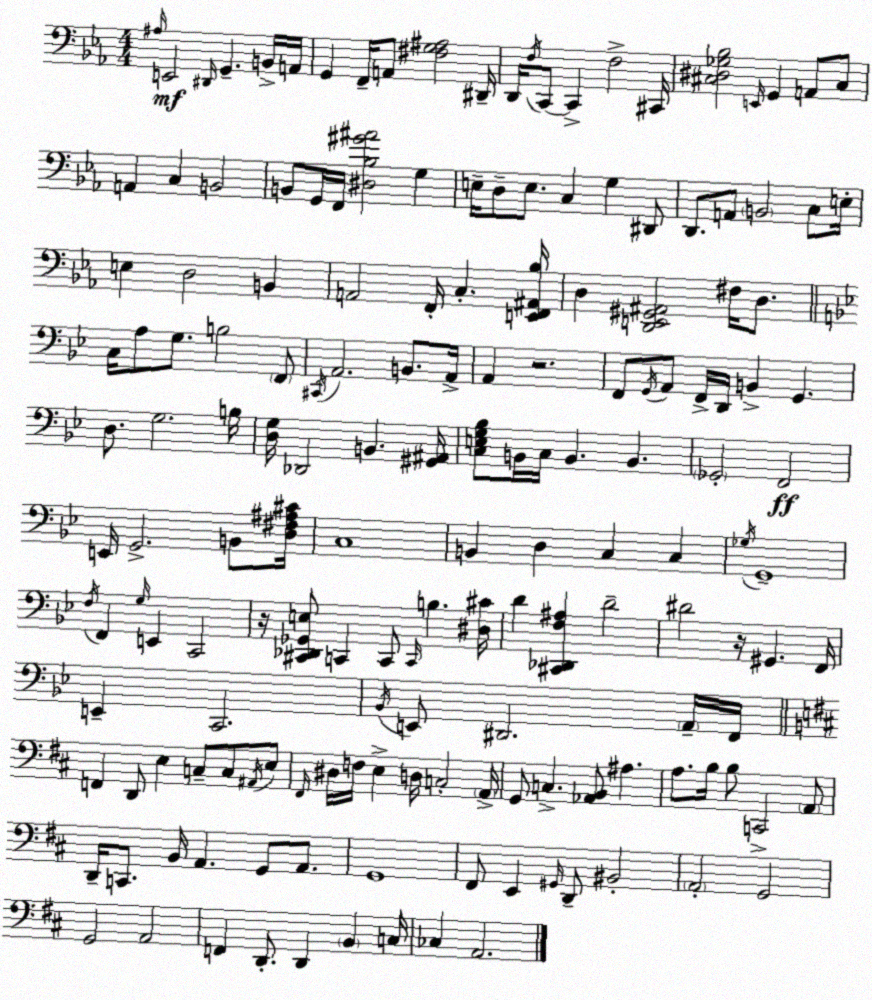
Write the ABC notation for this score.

X:1
T:
M:4/4
L:1/8
K:Eb clef=bass
{^A,/2} !mf!=E,,4 {^D,,/2} !tenuto!G,,3 !accent!=B,,/2 =A,,/2 | G,,2 !tenuto!F,,/2 =A,, [^F,G,^A,]4 !tenuto!^D,,/2 | D,,/2 {/F,/2} C,,- !accent!C,,2 !accent!F,4 ^C,,/2 | [^C,^D,_G,B,]4 {=E,,/2} =G,,2 =A,, ^C, |
=A,,2 C,2 =B,,4 | =B,, G,,/2 F,,/2 [^D,_B,^G^A]4 =G,2 | !tenuto!=E,/2 !tenuto!D, =E,3/2 C,2 G,2 ^D,, | D,,3/2 =A,, =B,,4 C, .=E,/2 |
=E,2 D,4 =B,,2 | =A,,4 .F,,/2 .C,3 [=E,,F,,^A,,B,]/2 | D,2 [D,,=E,,^G,,^A,,]4 ^F,/2 D,3/2 ||
K:Bb clef=bass
C,/2 A, G,3/2 =B,4 F,, | {/^C,,/2} A,,6 =B,,3/2 !accent!A,,/2 | A,,2 z6 | F,, {/G,,/2} A,, !accent!F,,/2 D,,/2 !accent!=B,,2 G,,3 |
D,3/2 G,6 =B,/2 | [D,G,]/2 _D,,4 =B,,3 [^G,,^A,,]/2 | [C,=E,G,B,] =B,,/2 C,/2 =B,,3 =B,,3 | ._G,,4 !ff!F,,4 |
=E,,/2 !accent!G,,6 =B,, [D,^F,^A,^C]/2 | C,8 | =B,,2 D,2 C,2 C,2 | {/_G,/2} !tenuto!=G,,8 |
{/F,/2} F,,2 {G,/2} =E,,2 C,,4 | z/2 [^C,,_D,,_G,,=E,] =C,,2 =C,, {=C,,/2} =B,3 [^D,^C]/2 | D2 [^C,,_D,,F,^A,]2 !tenuto!=D4 | ^D4 z/2 ^G,,3 F,,/2 |
!tenuto!=E,,2 C,,6 | {/B,,/2} =E,, ^D,,6 !tenuto!A,,/2 F,,/2 ||
K:D clef=bass
=F,,2 D,, E,2 !tenuto!=C, =C, {/^A,,/2} E, | {F,,/2} ^D,/2 =F,/2 !accent!E,2 =D,/2 .=C,4 !accent!A,,/2 | G,, !accent!=C,3 [_A,,B,,] ^A,3 | A,3/2 B,/2 B, !accent!=C,,4 A,, |
!tenuto!D,,/2 =C,,3/2 B,,/2 A,,3 G,, A,,3/2 | G,,8 | F,, E,,2 {^G,,/2} !tenuto!D,, .^B,,4 | .A,,4 G,,4 |
G,,4 A,,4 | =F,,2 .D,,3/2 D,,2 B,,2 =C,/2 | _C,2 A,,6 |]